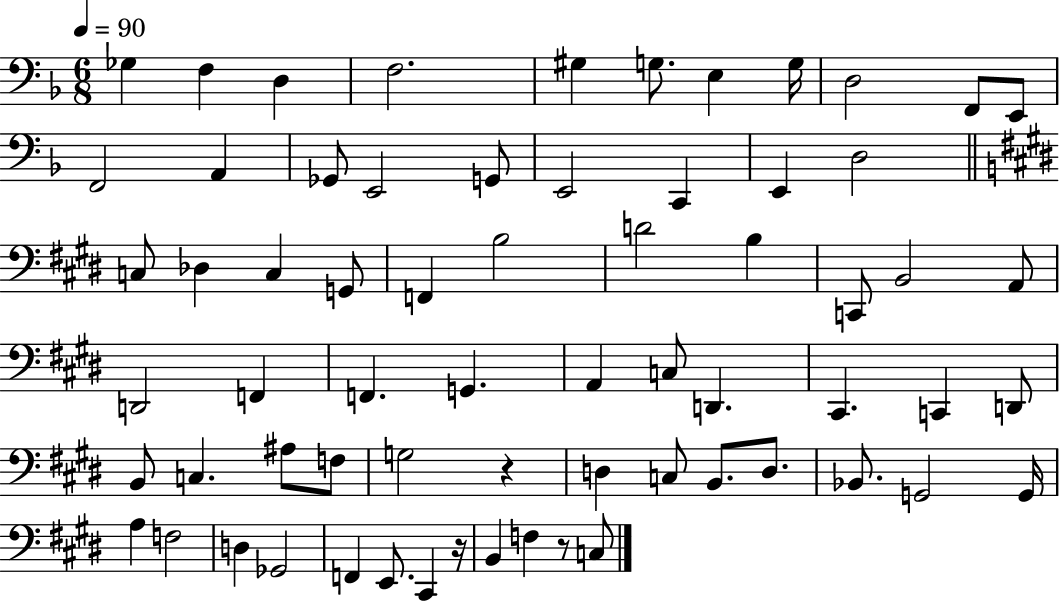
{
  \clef bass
  \numericTimeSignature
  \time 6/8
  \key f \major
  \tempo 4 = 90
  ges4 f4 d4 | f2. | gis4 g8. e4 g16 | d2 f,8 e,8 | \break f,2 a,4 | ges,8 e,2 g,8 | e,2 c,4 | e,4 d2 | \break \bar "||" \break \key e \major c8 des4 c4 g,8 | f,4 b2 | d'2 b4 | c,8 b,2 a,8 | \break d,2 f,4 | f,4. g,4. | a,4 c8 d,4. | cis,4. c,4 d,8 | \break b,8 c4. ais8 f8 | g2 r4 | d4 c8 b,8. d8. | bes,8. g,2 g,16 | \break a4 f2 | d4 ges,2 | f,4 e,8. cis,4 r16 | b,4 f4 r8 c8 | \break \bar "|."
}